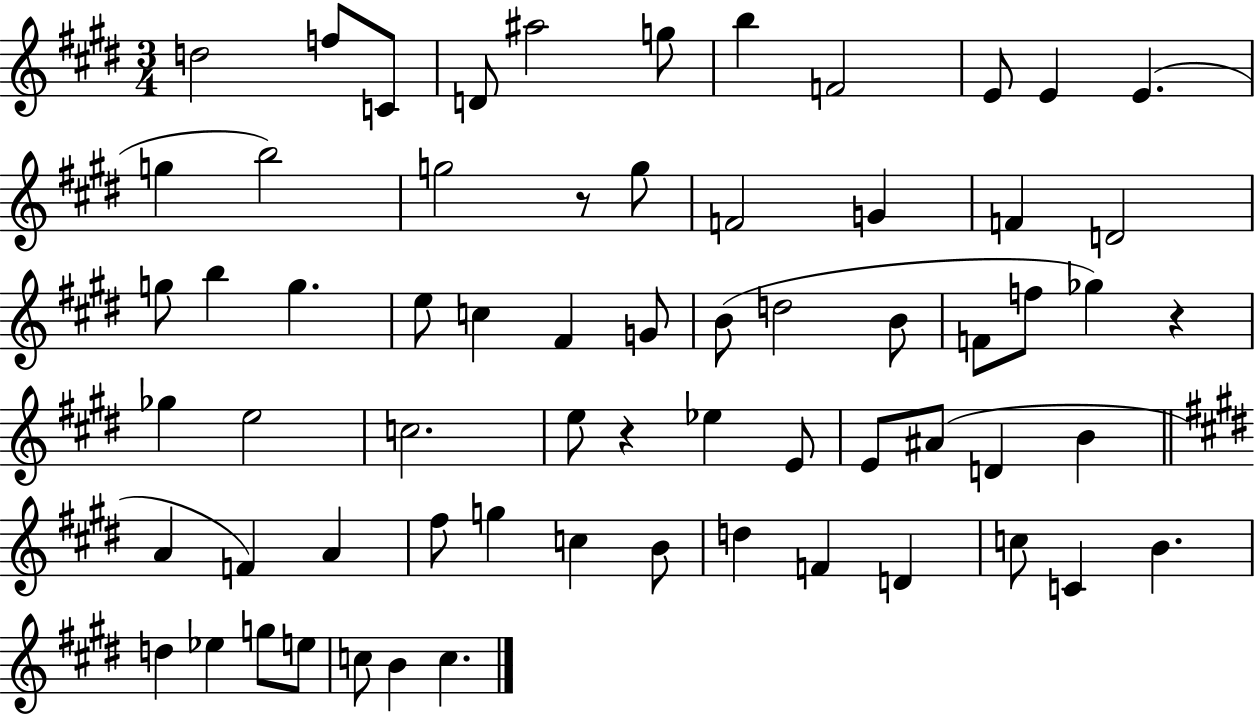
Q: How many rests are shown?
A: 3